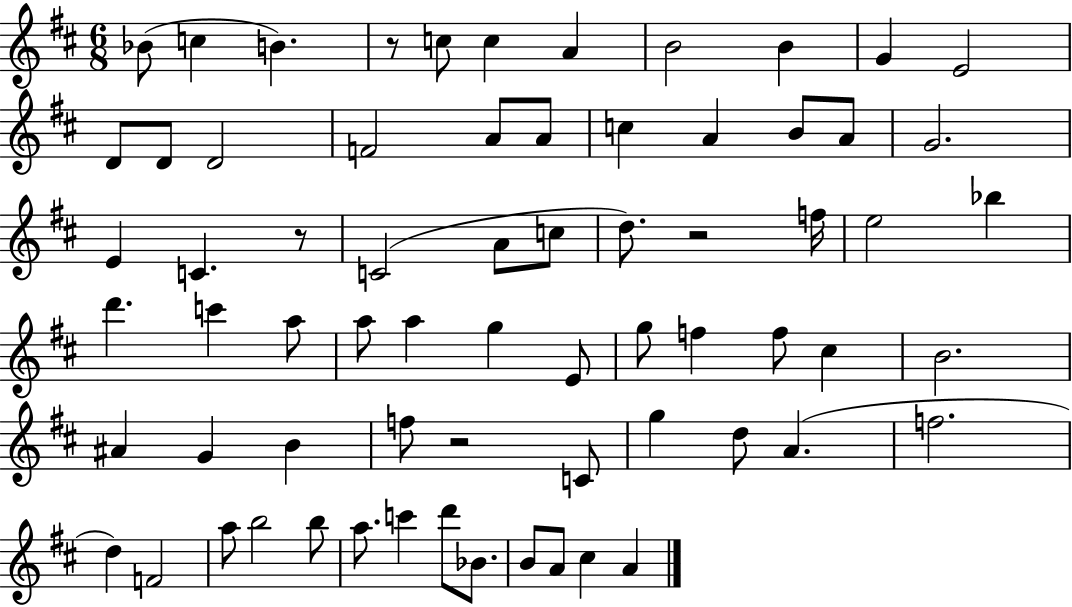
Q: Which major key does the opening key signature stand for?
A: D major